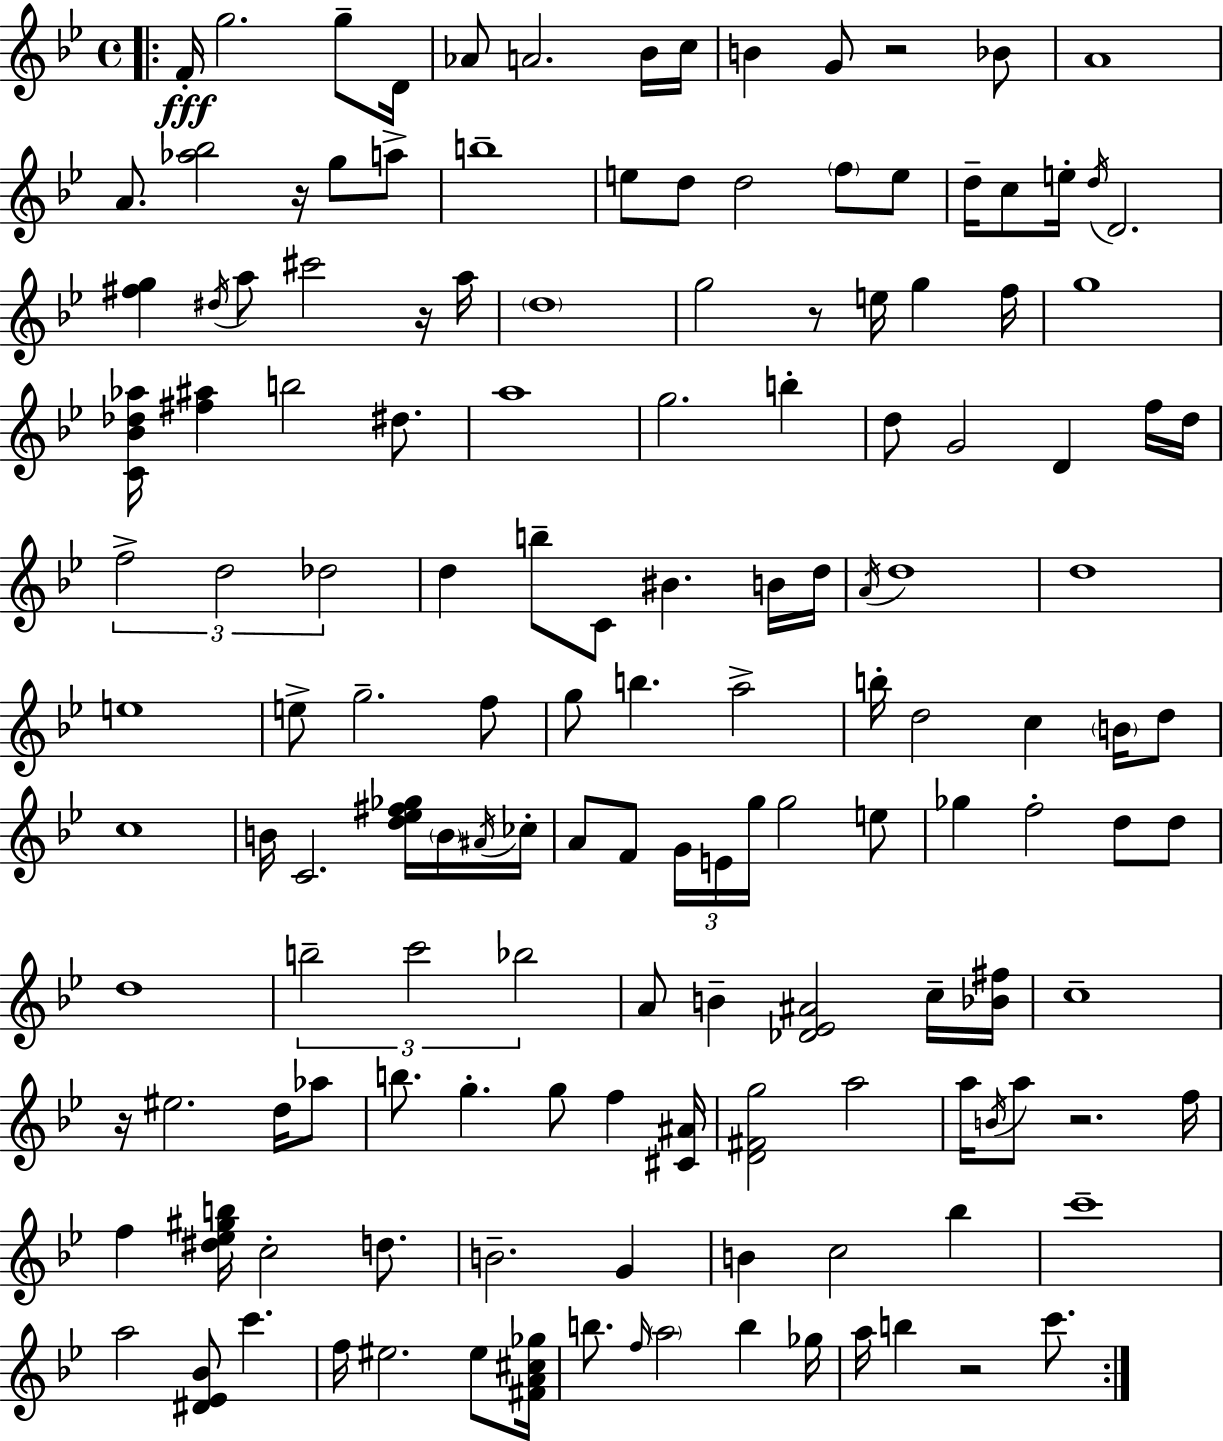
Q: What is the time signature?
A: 4/4